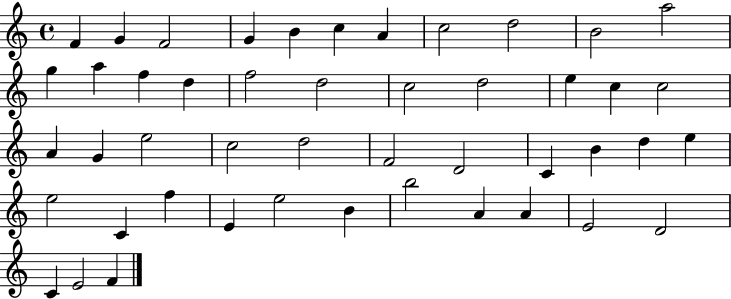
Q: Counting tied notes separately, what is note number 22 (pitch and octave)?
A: C5